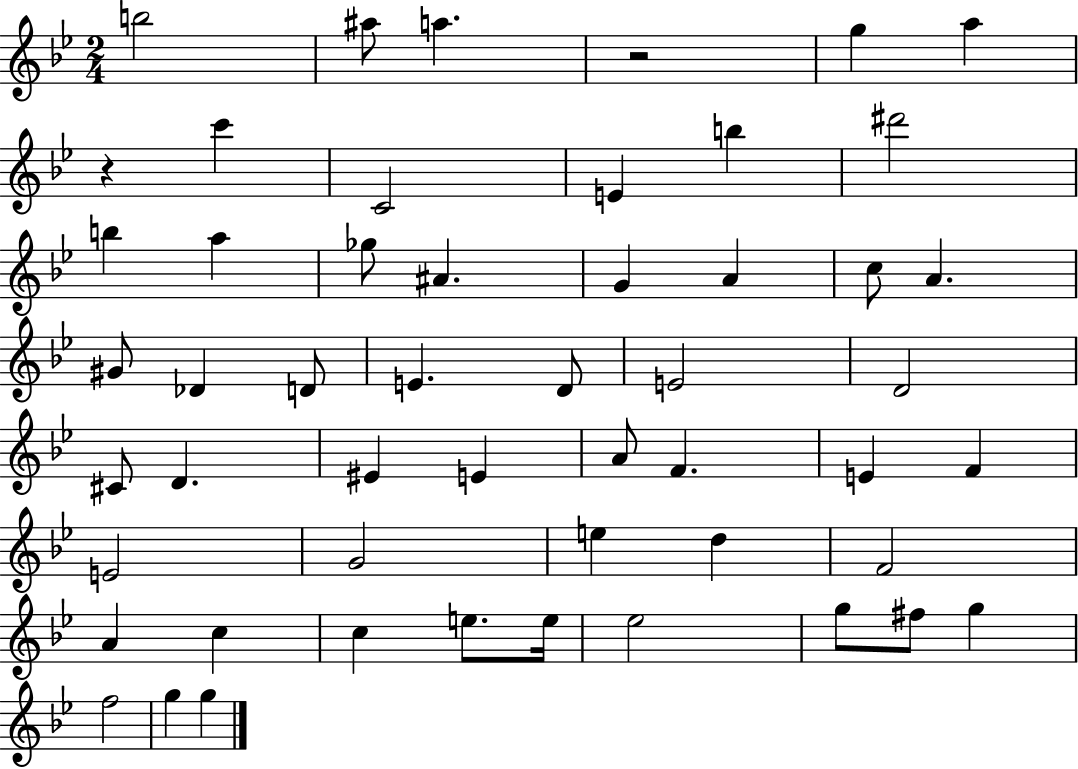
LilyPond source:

{
  \clef treble
  \numericTimeSignature
  \time 2/4
  \key bes \major
  b''2 | ais''8 a''4. | r2 | g''4 a''4 | \break r4 c'''4 | c'2 | e'4 b''4 | dis'''2 | \break b''4 a''4 | ges''8 ais'4. | g'4 a'4 | c''8 a'4. | \break gis'8 des'4 d'8 | e'4. d'8 | e'2 | d'2 | \break cis'8 d'4. | eis'4 e'4 | a'8 f'4. | e'4 f'4 | \break e'2 | g'2 | e''4 d''4 | f'2 | \break a'4 c''4 | c''4 e''8. e''16 | ees''2 | g''8 fis''8 g''4 | \break f''2 | g''4 g''4 | \bar "|."
}